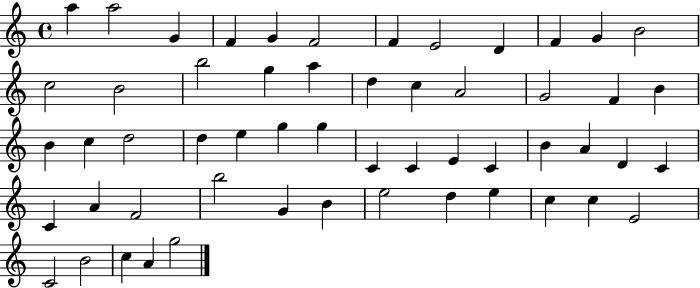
X:1
T:
M:C
L:1/8
K:C
a2 a4 G2 | F2 G2 F4 | F2 E4 D2 | F2 G2 B4 |
c4 B4 | b4 g2 a2 | d2 c2 A4 | G4 F2 B2 |
B2 c2 d4 | d2 e2 g2 g2 | C2 C2 E2 C2 | B2 A2 D2 C2 |
C2 A2 F4 | b4 G2 B2 | e4 d2 e2 | c2 c2 E4 |
C4 B4 | c2 A2 g4 |]